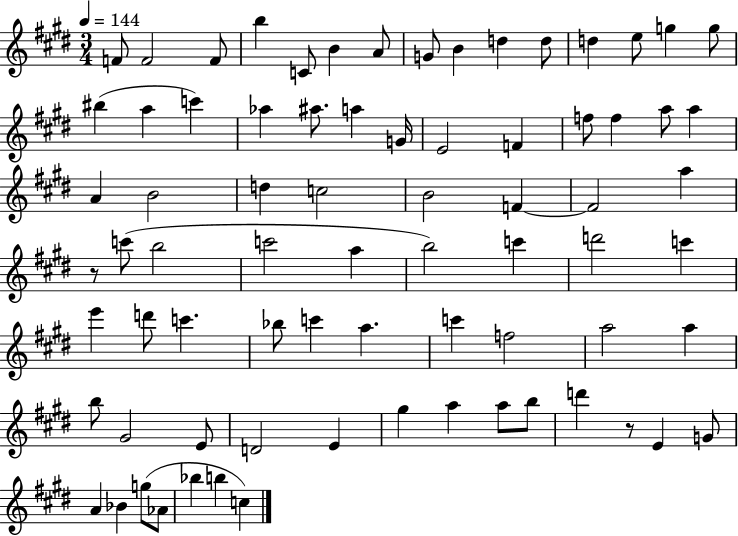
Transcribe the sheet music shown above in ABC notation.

X:1
T:
M:3/4
L:1/8
Q:1/4=144
K:E
=F =F4 =F | b2 =C B2 A | =G B2 =d2 =d | =d2 e =g2 =g |
(^b2 a2 =c'2) | _a2 ^a3/2 =a2 =G/2 | E4 =F2 | =f =f2 a a2 |
A2 B4 | =d2 =c4 | B4 =F2- | =F4 a2 |
z (=c' b4 | =c'4 a2 | b4) =c'2 | =d'4 =c'2 |
e'2 =d' =c'3 | _b =c'2 a3 | =c'2 =f4 | a4 a2 |
b G4 E | =D4 E2 | g2 a2 a b | =d'2 z E2 =G |
A2 _B2 (=g _A | _b2 =b2 =c2) |]